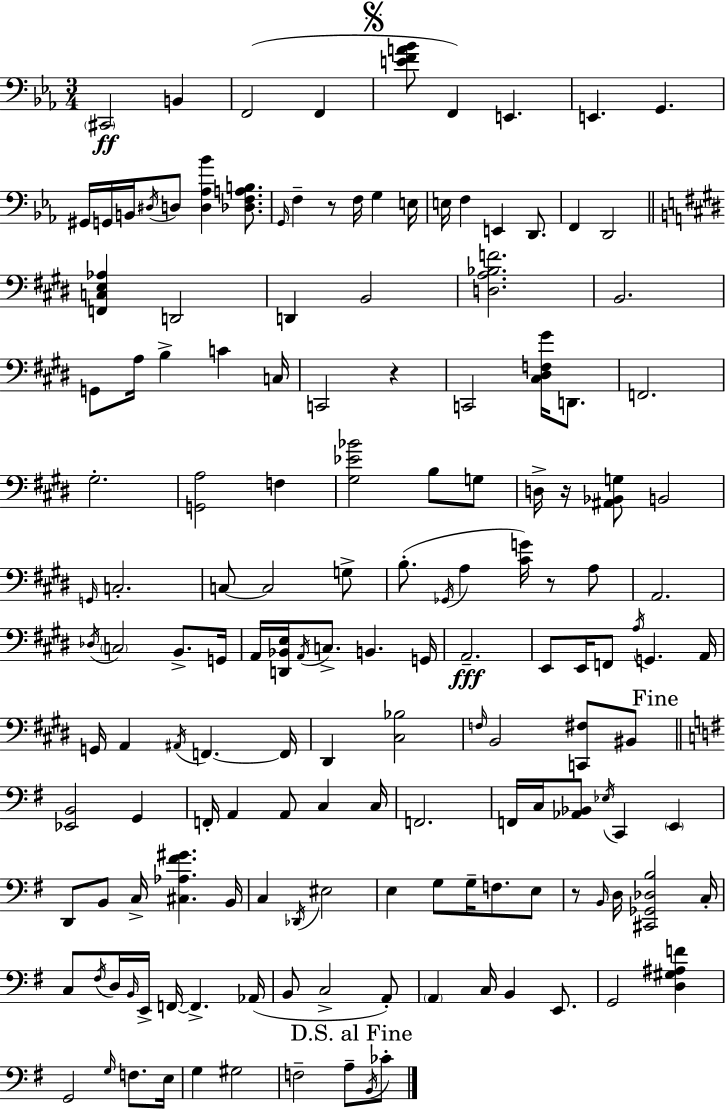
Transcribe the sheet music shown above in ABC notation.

X:1
T:
M:3/4
L:1/8
K:Cm clef=bass
!ff!^C,,4 =B,,2 | (F,,4 F,,2 !segno!| [=EF=AB] F,,2) =E,,3 | =E,,3 G,,3 |
^G,,/2 =G,,/2 =B,,/2 {/^D,/2} =D, [=D,A,_B]2 [_D,F,=A,=B,]3/2 | {G,,/2} !tenuto!F,2 z F,/2 G,2 =E,/2 | =E,/2 F,2 =E,,2 D,,3/2 | F,,2 D,,4 ||
K:E clef=bass
[=F,,=C,E,_A,]2 =D,,4 | =D,,2 B,,4 | [=D,A,_B,=F]6 | B,,6 |
=G,, A,/2 !accent!B,2 =C2 =C,/2 | =C,,4 z2 | =C,,4 [^C,D,=F,G]/2 =D,,3/2 | =F,,6 |
.G,6 | [=G,,A,]4 =F,2 | [G,_E_B]4 =B, =G, | !accent!=D,/2 z/2 [^A,,_B,,=G,] =B,,4 |
{=G,,/2} .=C,6 | =C,- =C,4 !accent!=G, | (.B,3/2 {/_G,,/2} A,2 [C=G]/2) z A, | A,,6 |
{/_D,/2} =C,4 !accent!B,,3/2 =G,,/2 | A,,/2 [=D,,_B,,E,]/2 {/A,,/2} !accent!=C,3/2 =B,,3 =G,,/2 | !fff!!tenuto!A,,6 | E,, E,,/2 =F,, {/A,/2} =G,,3 A,,/2 |
=G,,/2 A,,2 {/^A,,/2} =F,,3- =F,,/2 | D,,2 [C,_B,]4 | {=F,/2} B,,4 [=C,,^F,] ^B,, "^Fine"||
K:G clef=bass
[_E,,B,,]4 G,,2 | .=F,,/2 A,,2 A,, C,2 C,/2 | =F,,6 | =F,,/2 C,/2 [_A,,_B,,] {/_E,/2} C,,2 =E,,2 |
D,, B,, !accent!C,/2 [^C,_A,F^G]3 B,,/2 | C,2 {/_D,,/2} ^E,4 | E,2 G, !tenuto!G,/2 =F,3/2 E, | z {B,,/2} D,/2 [^C,,_G,,_D,B,]4 .=C,/2 |
C, {/F,/2} D,/2 {B,,/2} !accent!E,,/2 =F,,/2- !accent!=F,,3 (_A,,/2 | B,, !accent!C,4 .A,,) | A,,2 C,/2 B,,2 E,,3/2 | G,,4 [D,^G,^A,=F]2 |
G,,4 {G,/2} =F,3/2 E,/2 | G,2 ^G,4 | !tenuto!=F,4 !tenuto!A, {/B,,/2} ._C "^D.S. al Fine"|]